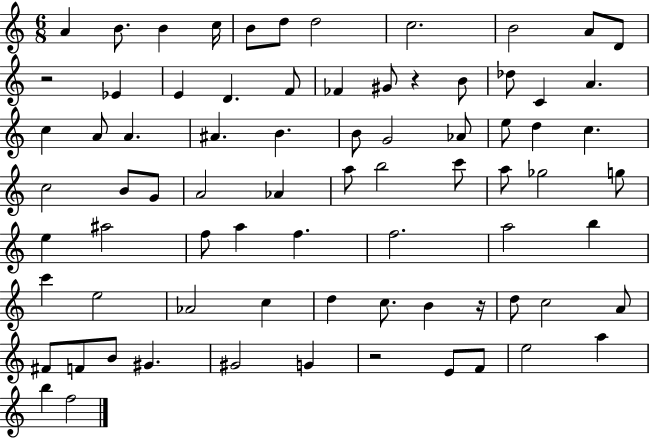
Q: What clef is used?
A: treble